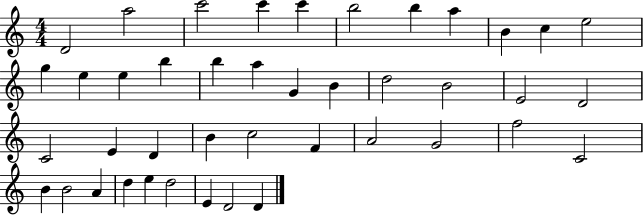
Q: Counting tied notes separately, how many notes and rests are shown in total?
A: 42